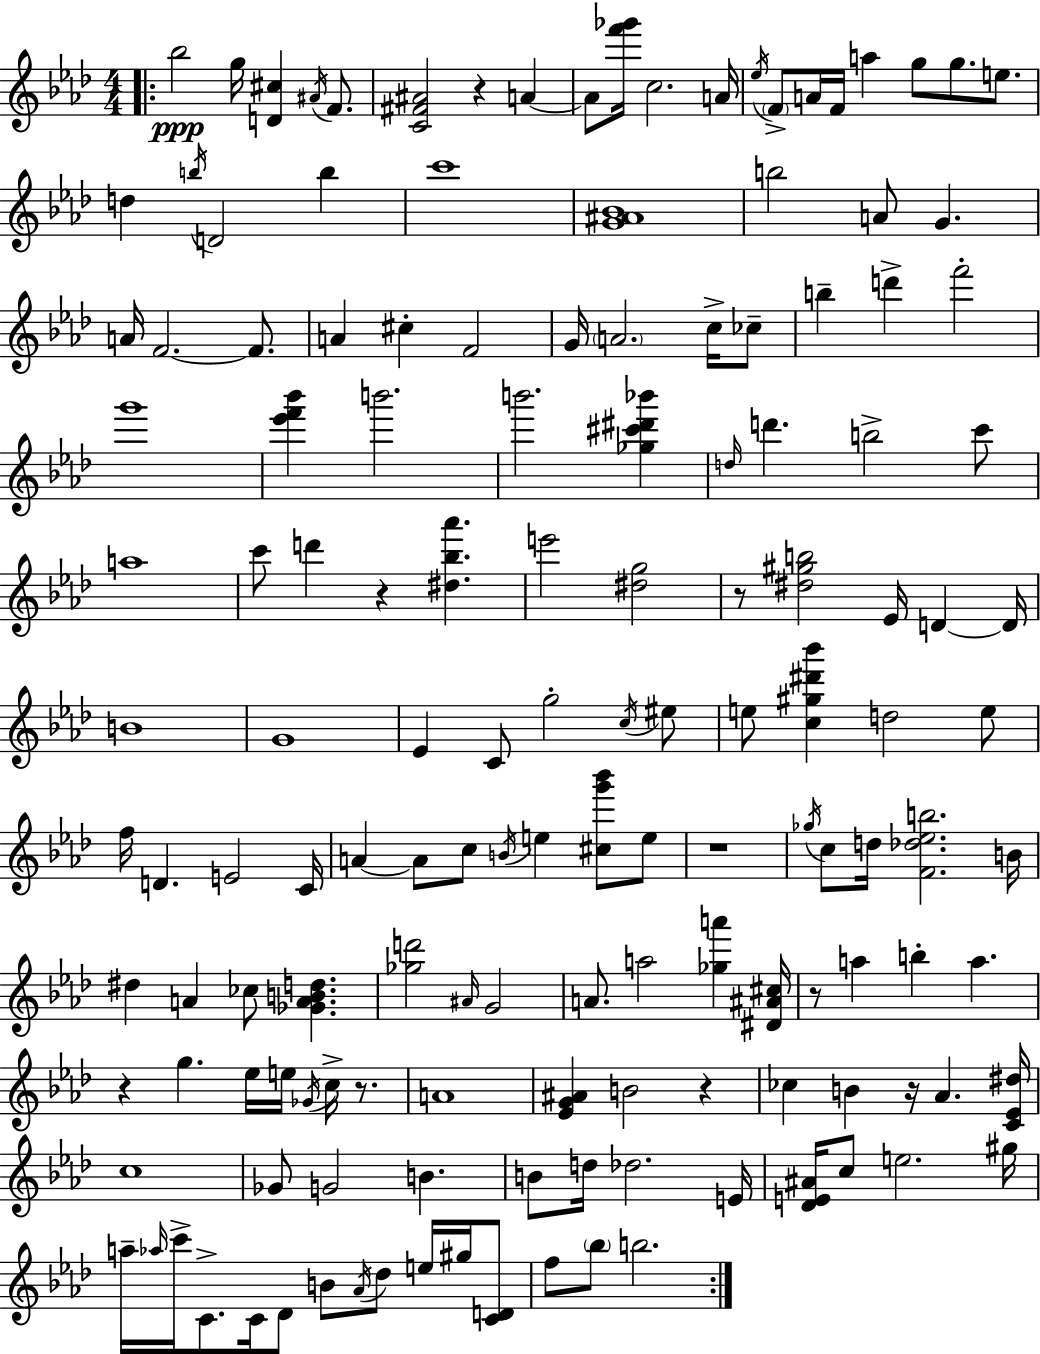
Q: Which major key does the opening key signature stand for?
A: Ab major